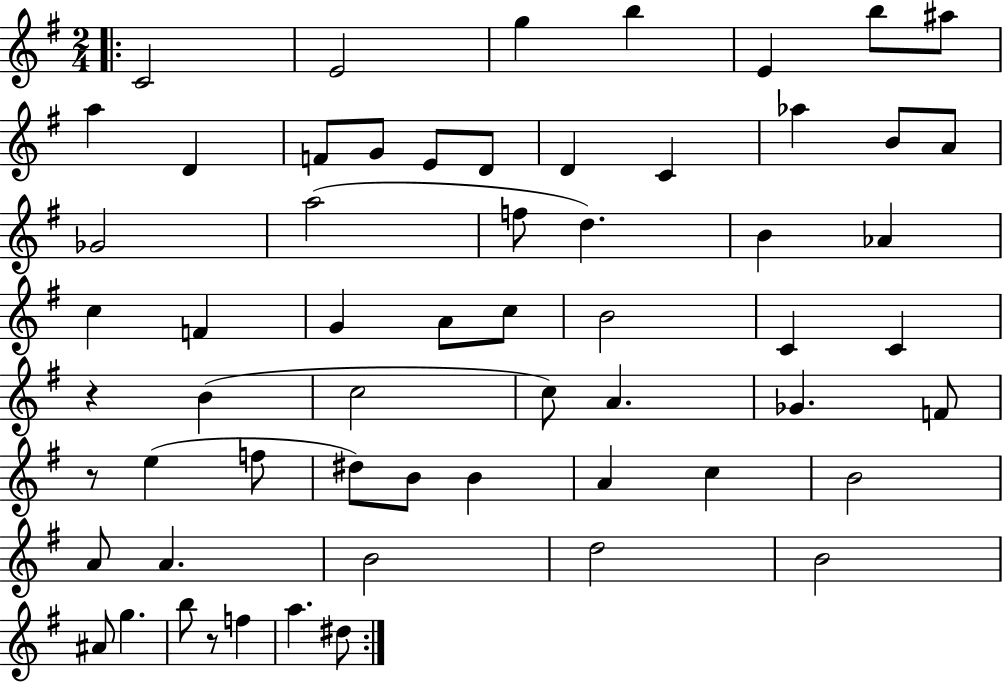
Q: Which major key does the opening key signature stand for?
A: G major